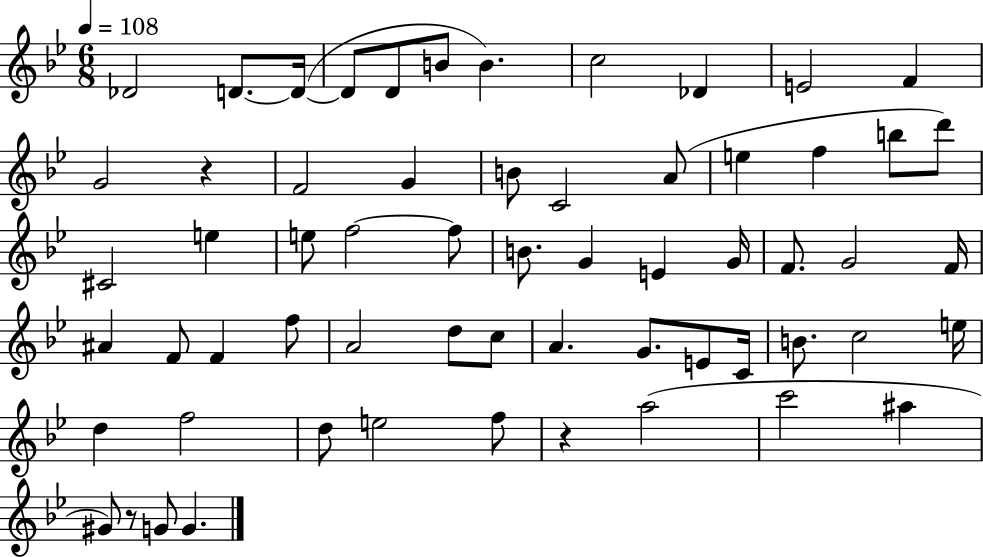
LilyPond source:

{
  \clef treble
  \numericTimeSignature
  \time 6/8
  \key bes \major
  \tempo 4 = 108
  des'2 d'8.~ d'16~( | d'8 d'8 b'8 b'4.) | c''2 des'4 | e'2 f'4 | \break g'2 r4 | f'2 g'4 | b'8 c'2 a'8( | e''4 f''4 b''8 d'''8) | \break cis'2 e''4 | e''8 f''2~ f''8 | b'8. g'4 e'4 g'16 | f'8. g'2 f'16 | \break ais'4 f'8 f'4 f''8 | a'2 d''8 c''8 | a'4. g'8. e'8 c'16 | b'8. c''2 e''16 | \break d''4 f''2 | d''8 e''2 f''8 | r4 a''2( | c'''2 ais''4 | \break gis'8) r8 g'8 g'4. | \bar "|."
}